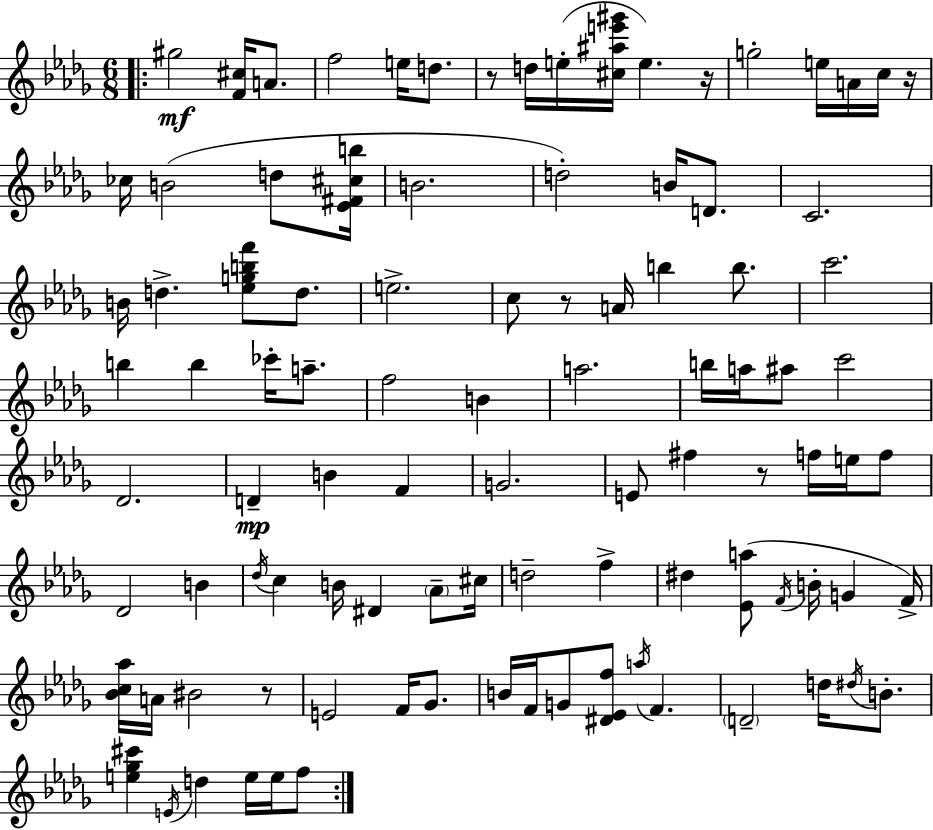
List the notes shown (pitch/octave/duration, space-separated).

G#5/h [F4,C#5]/s A4/e. F5/h E5/s D5/e. R/e D5/s E5/s [C#5,A#5,E6,G#6]/s E5/q. R/s G5/h E5/s A4/s C5/s R/s Cb5/s B4/h D5/e [Eb4,F#4,C#5,B5]/s B4/h. D5/h B4/s D4/e. C4/h. B4/s D5/q. [Eb5,G5,B5,F6]/e D5/e. E5/h. C5/e R/e A4/s B5/q B5/e. C6/h. B5/q B5/q Cb6/s A5/e. F5/h B4/q A5/h. B5/s A5/s A#5/e C6/h Db4/h. D4/q B4/q F4/q G4/h. E4/e F#5/q R/e F5/s E5/s F5/e Db4/h B4/q {Db5/s} C5/q B4/s D#4/q Ab4/e C#5/s D5/h F5/q D#5/q [Eb4,A5]/e {F4/s} B4/s G4/q F4/s [Bb4,C5,Ab5]/s A4/s B#4/h R/e E4/h F4/s Gb4/e. B4/s F4/s G4/e [D#4,Eb4,F5]/e {A5/s} F4/q. D4/h D5/s {D#5/s} B4/e. [E5,Gb5,C#6]/q {E4/s} D5/q E5/s E5/s F5/e